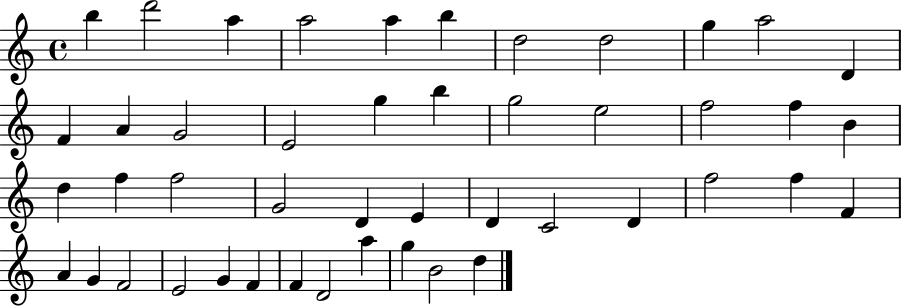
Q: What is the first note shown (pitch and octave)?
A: B5